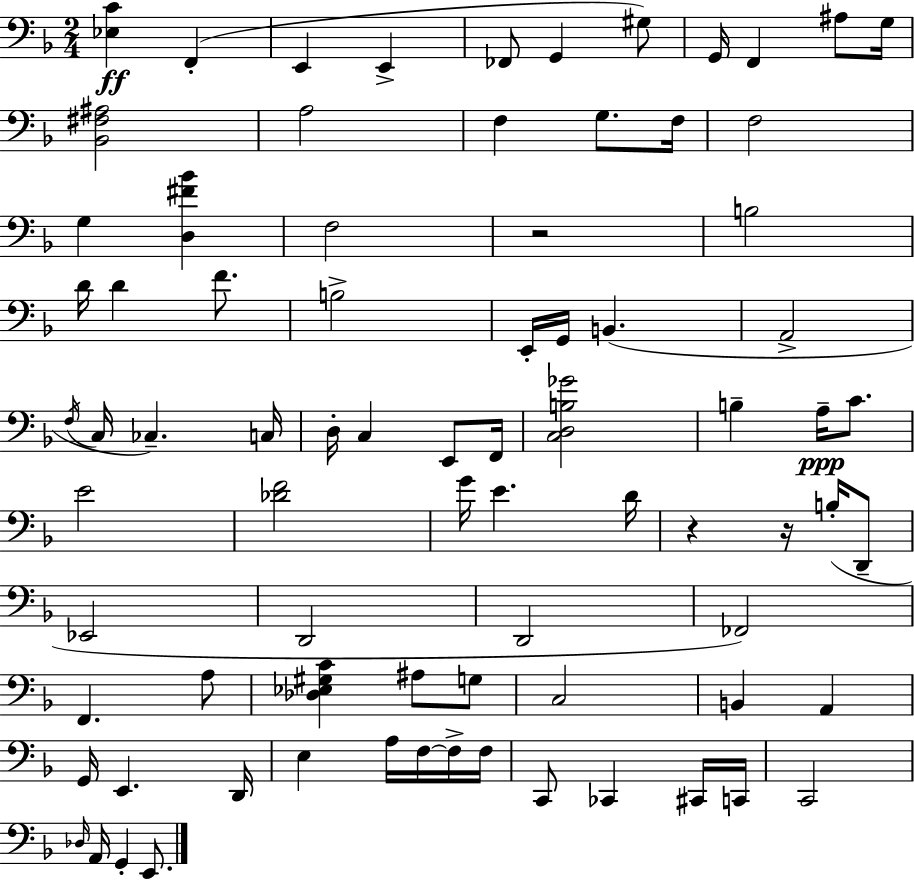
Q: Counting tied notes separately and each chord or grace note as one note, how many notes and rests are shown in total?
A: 80